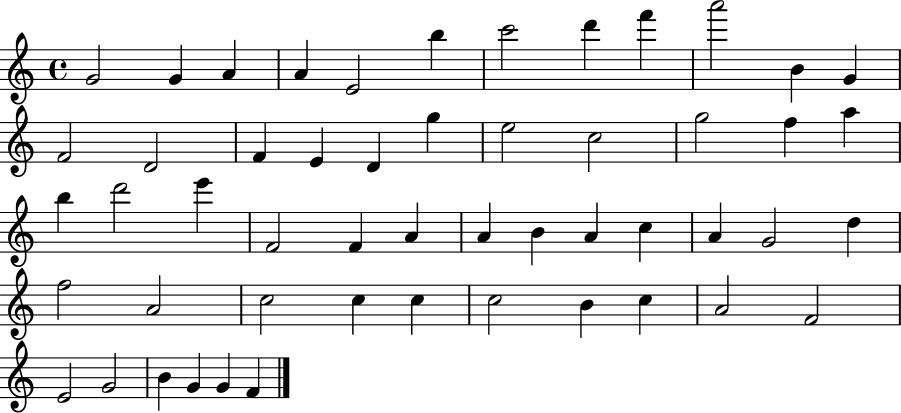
{
  \clef treble
  \time 4/4
  \defaultTimeSignature
  \key c \major
  g'2 g'4 a'4 | a'4 e'2 b''4 | c'''2 d'''4 f'''4 | a'''2 b'4 g'4 | \break f'2 d'2 | f'4 e'4 d'4 g''4 | e''2 c''2 | g''2 f''4 a''4 | \break b''4 d'''2 e'''4 | f'2 f'4 a'4 | a'4 b'4 a'4 c''4 | a'4 g'2 d''4 | \break f''2 a'2 | c''2 c''4 c''4 | c''2 b'4 c''4 | a'2 f'2 | \break e'2 g'2 | b'4 g'4 g'4 f'4 | \bar "|."
}